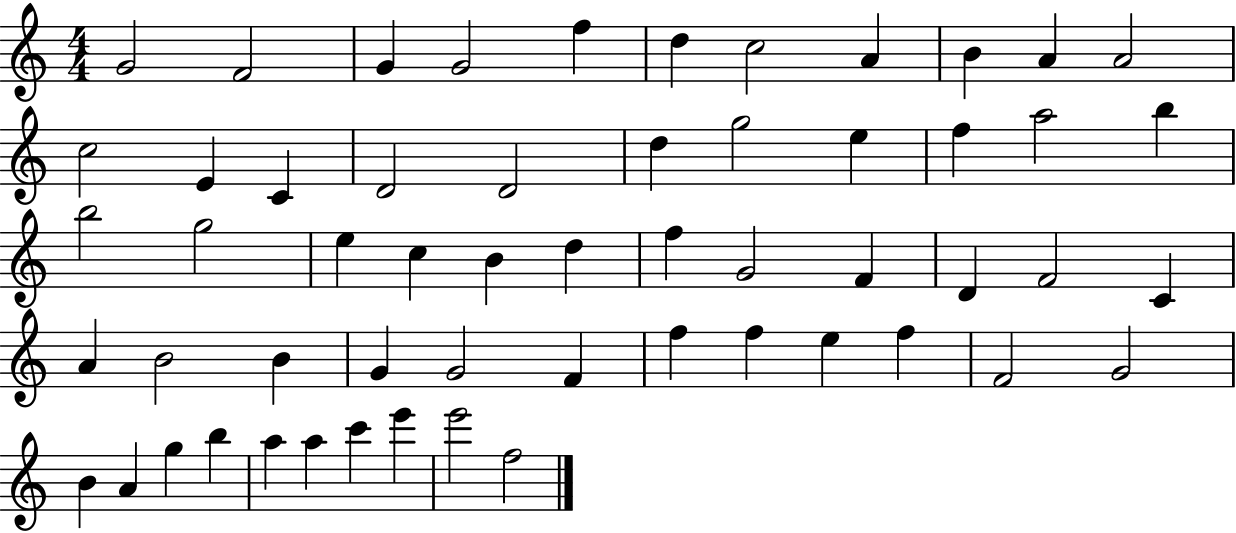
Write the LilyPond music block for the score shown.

{
  \clef treble
  \numericTimeSignature
  \time 4/4
  \key c \major
  g'2 f'2 | g'4 g'2 f''4 | d''4 c''2 a'4 | b'4 a'4 a'2 | \break c''2 e'4 c'4 | d'2 d'2 | d''4 g''2 e''4 | f''4 a''2 b''4 | \break b''2 g''2 | e''4 c''4 b'4 d''4 | f''4 g'2 f'4 | d'4 f'2 c'4 | \break a'4 b'2 b'4 | g'4 g'2 f'4 | f''4 f''4 e''4 f''4 | f'2 g'2 | \break b'4 a'4 g''4 b''4 | a''4 a''4 c'''4 e'''4 | e'''2 f''2 | \bar "|."
}